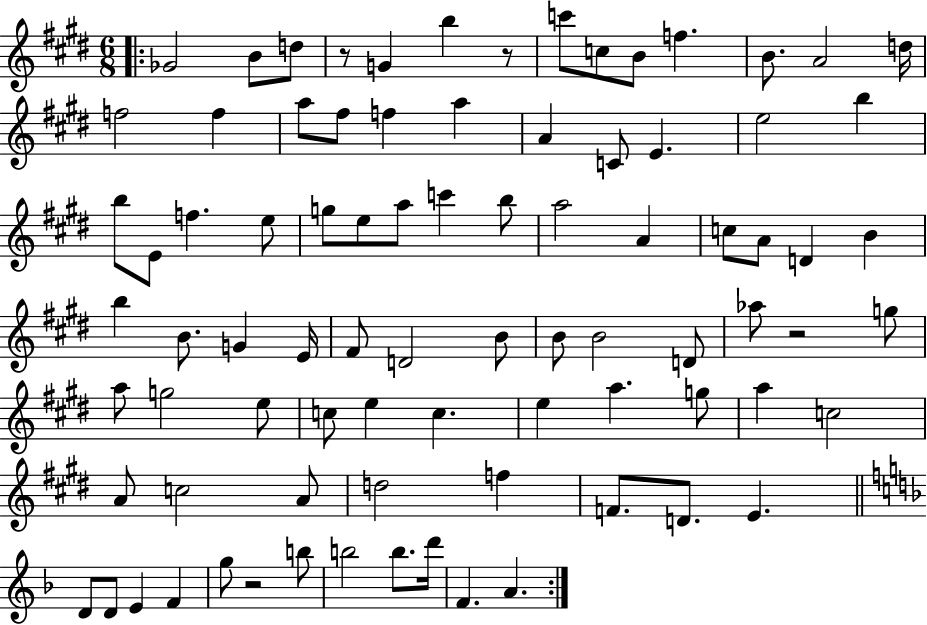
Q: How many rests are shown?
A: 4